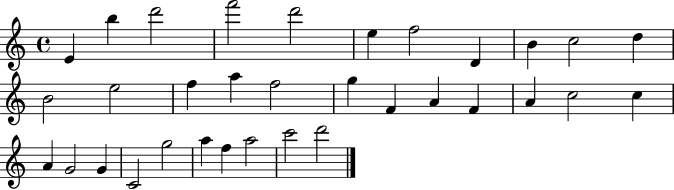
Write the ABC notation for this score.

X:1
T:
M:C
L:1/8
K:C
E2 b2 d'4 | f'4 d'4 | e2 f4 D2 | B2 c4 d2 |
B4 e4 | f2 a2 f4 | g2 F2 A2 F2 | A2 c4 c2 |
A2 G4 G2 | C4 g4 | a2 f2 a4 | c'4 d'4 |]